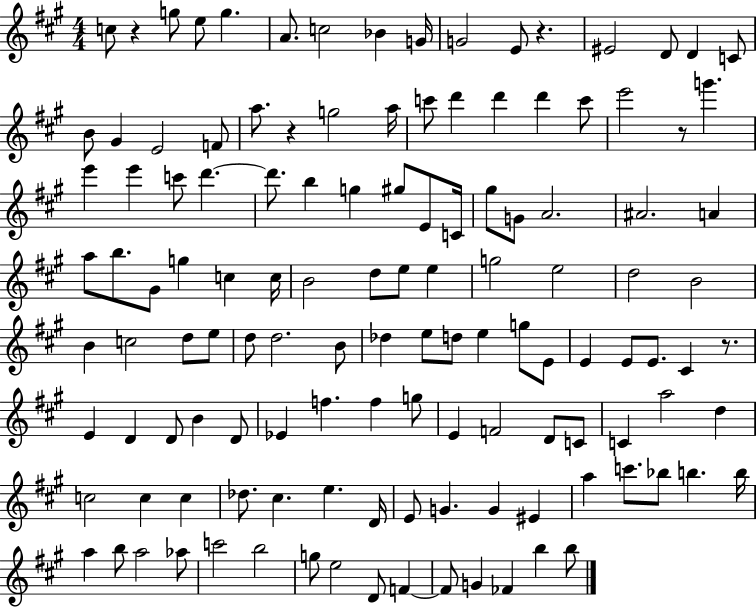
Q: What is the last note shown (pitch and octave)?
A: B5